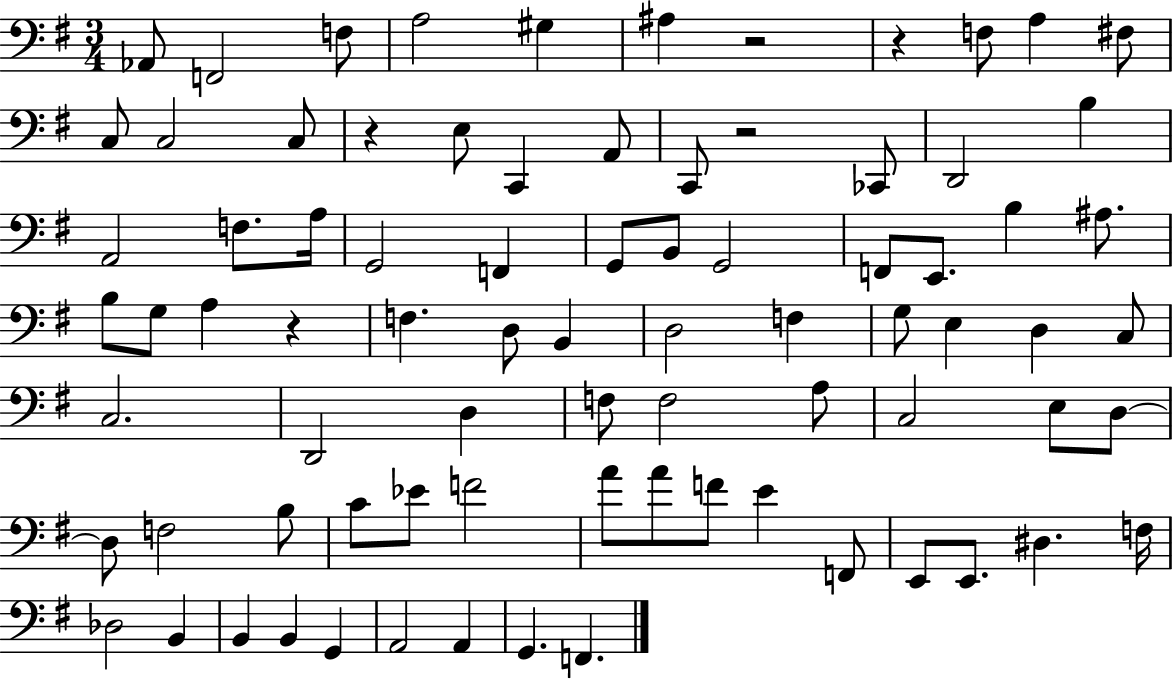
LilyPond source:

{
  \clef bass
  \numericTimeSignature
  \time 3/4
  \key g \major
  aes,8 f,2 f8 | a2 gis4 | ais4 r2 | r4 f8 a4 fis8 | \break c8 c2 c8 | r4 e8 c,4 a,8 | c,8 r2 ces,8 | d,2 b4 | \break a,2 f8. a16 | g,2 f,4 | g,8 b,8 g,2 | f,8 e,8. b4 ais8. | \break b8 g8 a4 r4 | f4. d8 b,4 | d2 f4 | g8 e4 d4 c8 | \break c2. | d,2 d4 | f8 f2 a8 | c2 e8 d8~ | \break d8 f2 b8 | c'8 ees'8 f'2 | a'8 a'8 f'8 e'4 f,8 | e,8 e,8. dis4. f16 | \break des2 b,4 | b,4 b,4 g,4 | a,2 a,4 | g,4. f,4. | \break \bar "|."
}